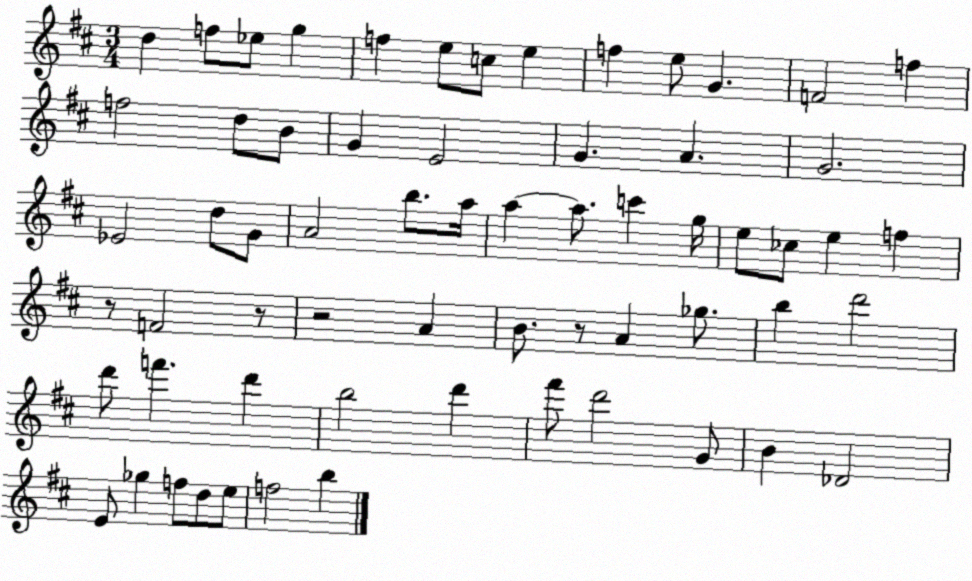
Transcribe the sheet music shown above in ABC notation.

X:1
T:
M:3/4
L:1/8
K:D
d2 =f _e g2 | =f2 e =c e2 | =f2 e G3 | =F4 =f2 |
=f4 d B | G2 E4 | G3 A3 | G6 |
_E4 d G | A4 b3/2 a/2 | a2- a3/2 =c'2 g/2 | e _c e2 =f2 |
z =F4 z | z4 A2 | B3/2 z A2 _g3/2 | b2 d'4 |
d' =f'3 d'2 | b4 d'2 | f' d'4 G | B2 _D4 |
E _g2 =f d e | =f4 b2 |]